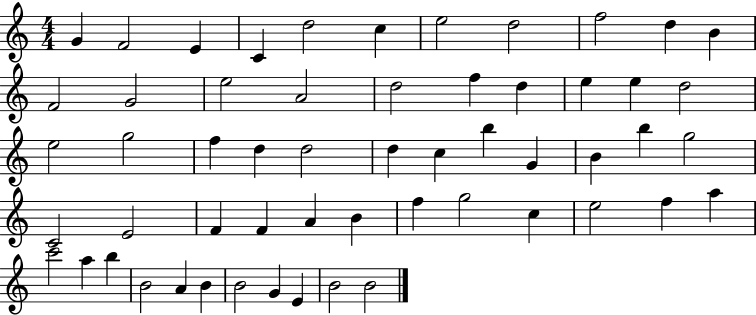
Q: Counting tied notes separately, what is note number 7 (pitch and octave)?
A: E5